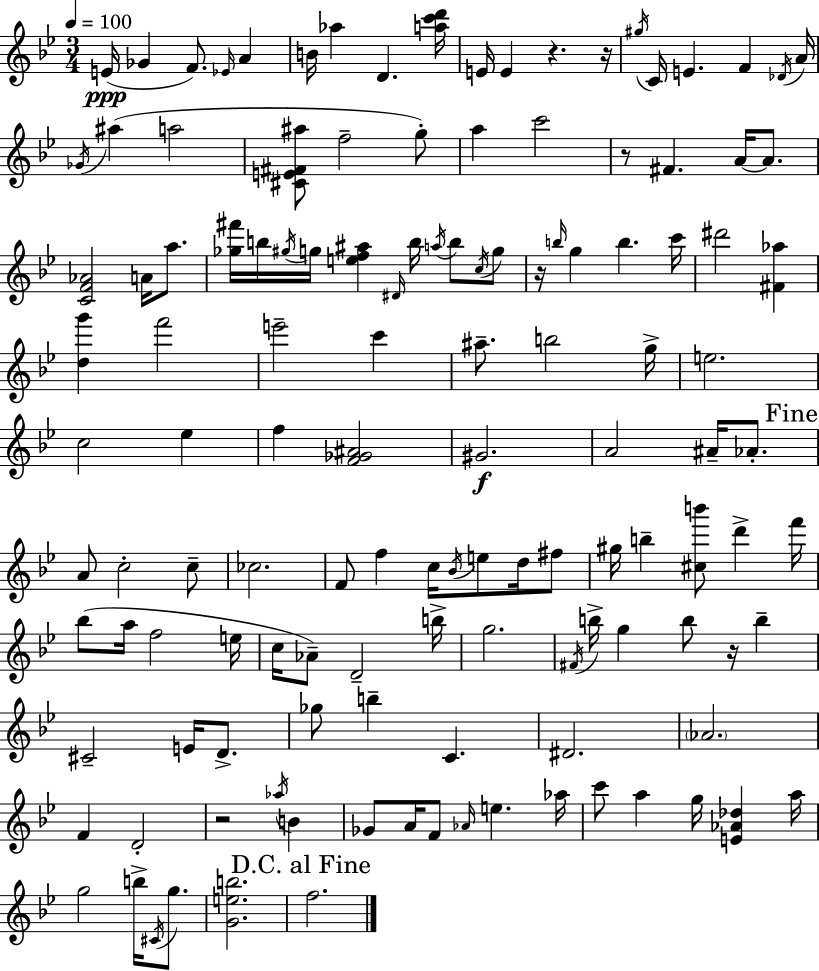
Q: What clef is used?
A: treble